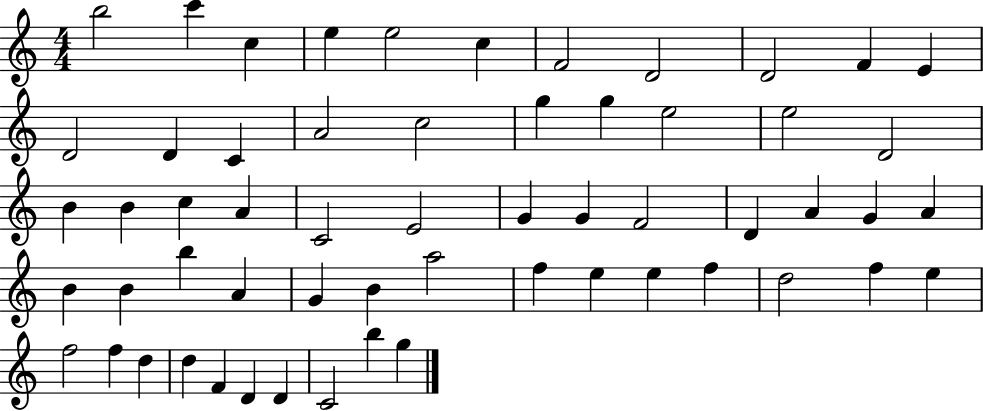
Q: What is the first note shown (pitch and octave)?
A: B5